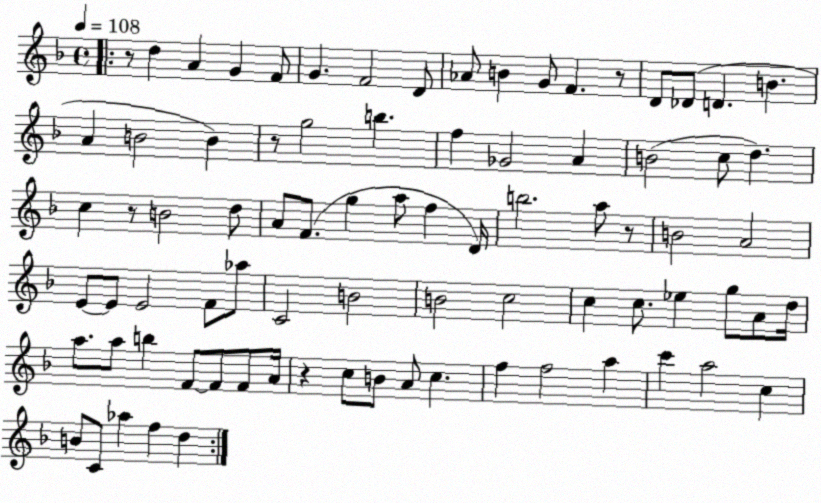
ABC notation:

X:1
T:
M:C
L:1/8
Q:1/4=108
K:F
|: z d2 A2 G2 F | G3 F4 D | _A =B2 G F3 z | D (_D =D3 =B3 |
A2 =B4 =B2) | z g4 =b3 | f2 _G4 A2 | (=B4 c d3) |
c2 z =B4 d | A (F3/2 g2 a f2 D/2) | =b6 a z | =B4 A4 |
E- E E4 F _a | C4 =B4 | =B4 c4 | c2 c3/2 _e2 g A d/2 |
a3/2 a =b2 F- F F A/2 | z2 c =B A c3 | f2 f4 a2 | c'2 a4 c2 |
=B C _a2 f2 d2 :|